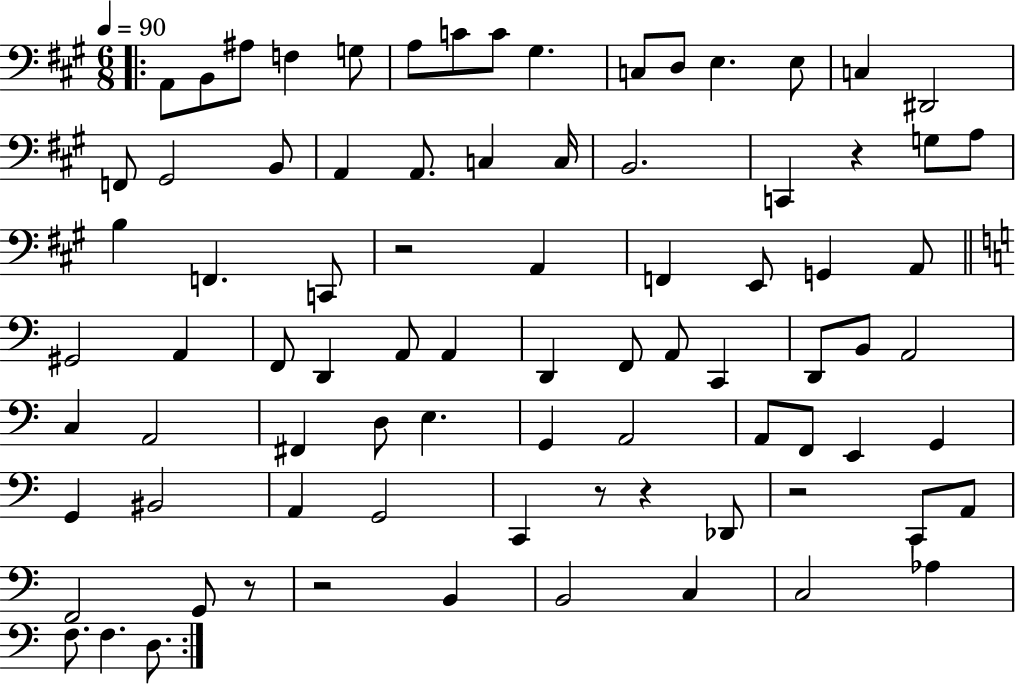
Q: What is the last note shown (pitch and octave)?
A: D3